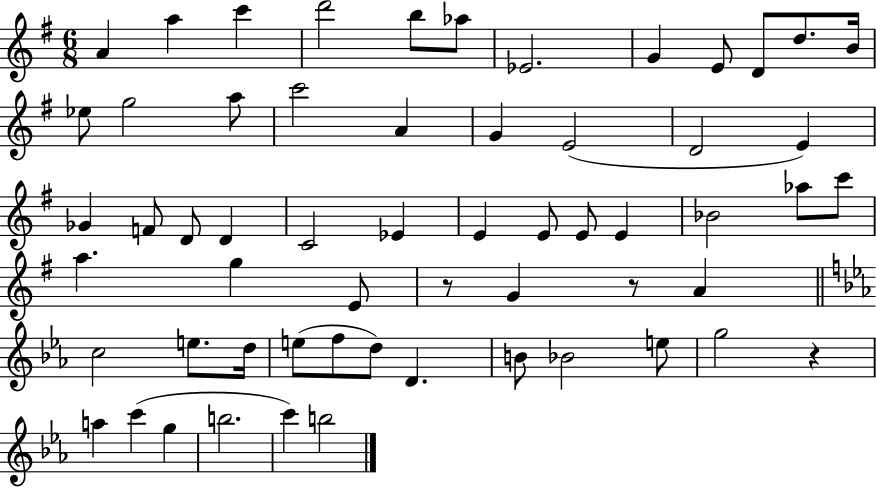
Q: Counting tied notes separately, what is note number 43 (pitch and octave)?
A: E5